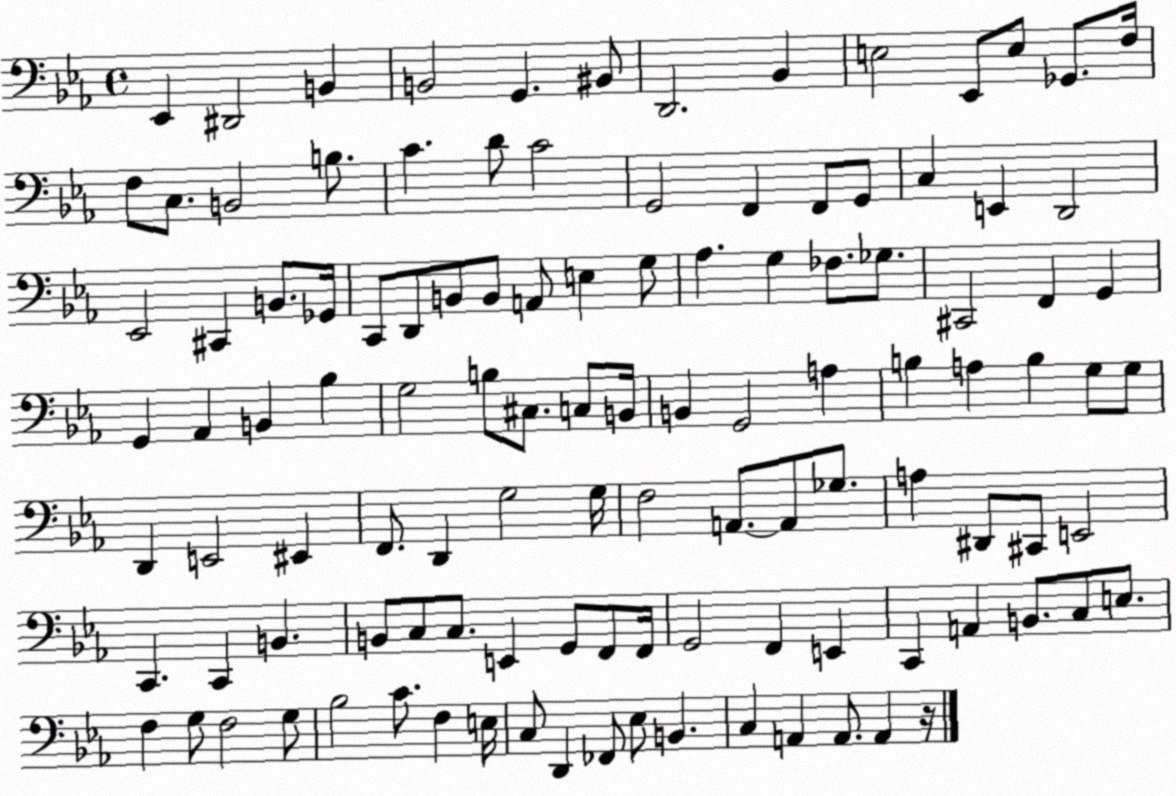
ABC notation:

X:1
T:
M:C
L:1/8
K:Eb clef=bass
E,,2 ^D,,4 =B,,2 | =B,,4 G,,3 ^B,, | D,,6 B,,2 | =E,4 _E,, =E, _G,,3/2 F,/2 |
F, C,3/2 =B,,4 =B,3/2 | C3 D C4 | G,,4 F,,2 F,, G,, | C,2 =E,,2 D,,4 |
E,,4 ^C,,2 =B,,3/2 _G,,/2 | C,, D,, =B,, =B,, =A,, =E,2 G, | A,3 G,2 _F,3/2 _G,3/2 | ^C,,4 F,,2 G,,2 |
G,,2 A,,2 =B,,2 _B,2 | G,4 =B, ^C,3/2 =C, =B,,/2 | =B,,2 G,,4 =A,2 | =B,2 =A,2 =B,2 G, G, |
D,,2 =E,,4 ^E,,2 | F,,3/2 D,,2 G,4 G,/2 | F,4 =A,,3/2- =A,, _G,3/2 | =A,2 ^D,, ^C,, =E,,4 |
C,,3 C,,2 =B,,3 | =B,, C, C,3/2 =E,,2 G,, F,, F,,/2 | G,,4 F,,2 =E,,2 | C,,2 =A,,2 =B,,3/2 C, =E,3/2 |
F,2 G, F,4 G, | B,4 C3/2 F,2 =E,/2 | C, D,,2 _F,, E, =B,,3 | C,2 =A,,2 =A,,3/2 =A,,2 z/2 |]